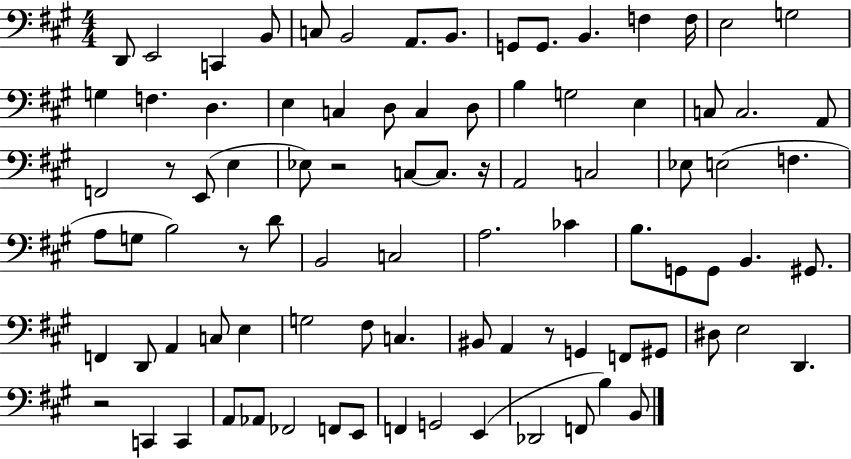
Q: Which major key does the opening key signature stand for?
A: A major